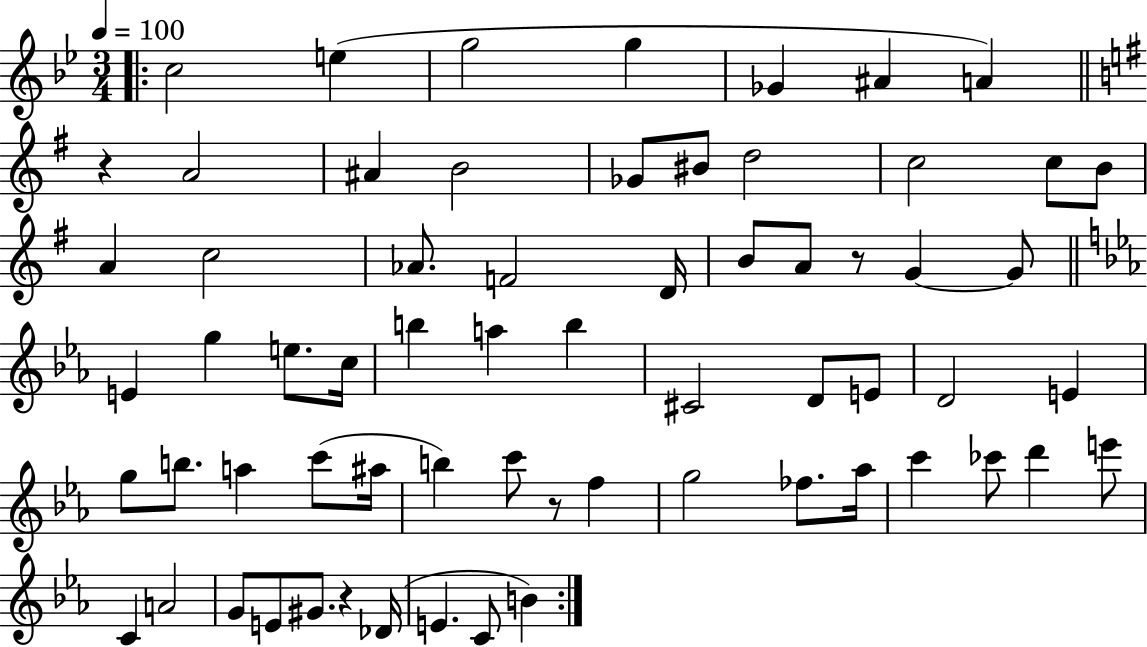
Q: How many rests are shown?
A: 4